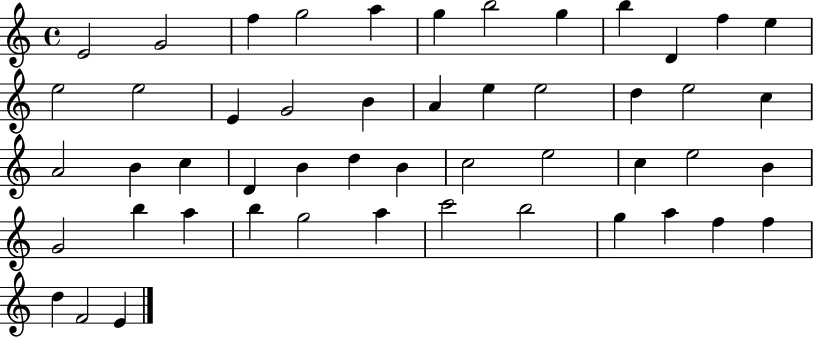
{
  \clef treble
  \time 4/4
  \defaultTimeSignature
  \key c \major
  e'2 g'2 | f''4 g''2 a''4 | g''4 b''2 g''4 | b''4 d'4 f''4 e''4 | \break e''2 e''2 | e'4 g'2 b'4 | a'4 e''4 e''2 | d''4 e''2 c''4 | \break a'2 b'4 c''4 | d'4 b'4 d''4 b'4 | c''2 e''2 | c''4 e''2 b'4 | \break g'2 b''4 a''4 | b''4 g''2 a''4 | c'''2 b''2 | g''4 a''4 f''4 f''4 | \break d''4 f'2 e'4 | \bar "|."
}